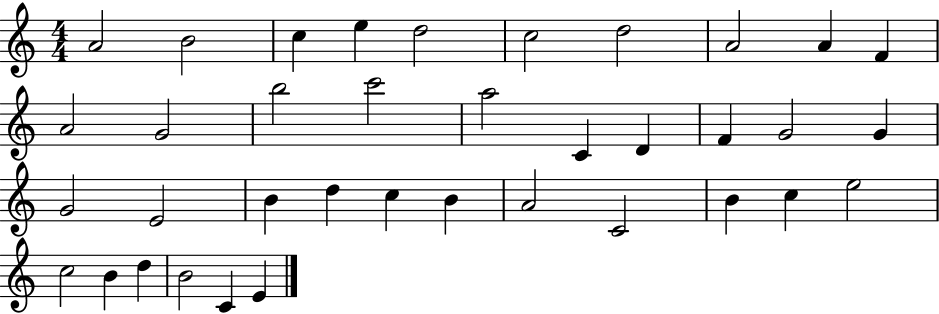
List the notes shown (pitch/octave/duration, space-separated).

A4/h B4/h C5/q E5/q D5/h C5/h D5/h A4/h A4/q F4/q A4/h G4/h B5/h C6/h A5/h C4/q D4/q F4/q G4/h G4/q G4/h E4/h B4/q D5/q C5/q B4/q A4/h C4/h B4/q C5/q E5/h C5/h B4/q D5/q B4/h C4/q E4/q